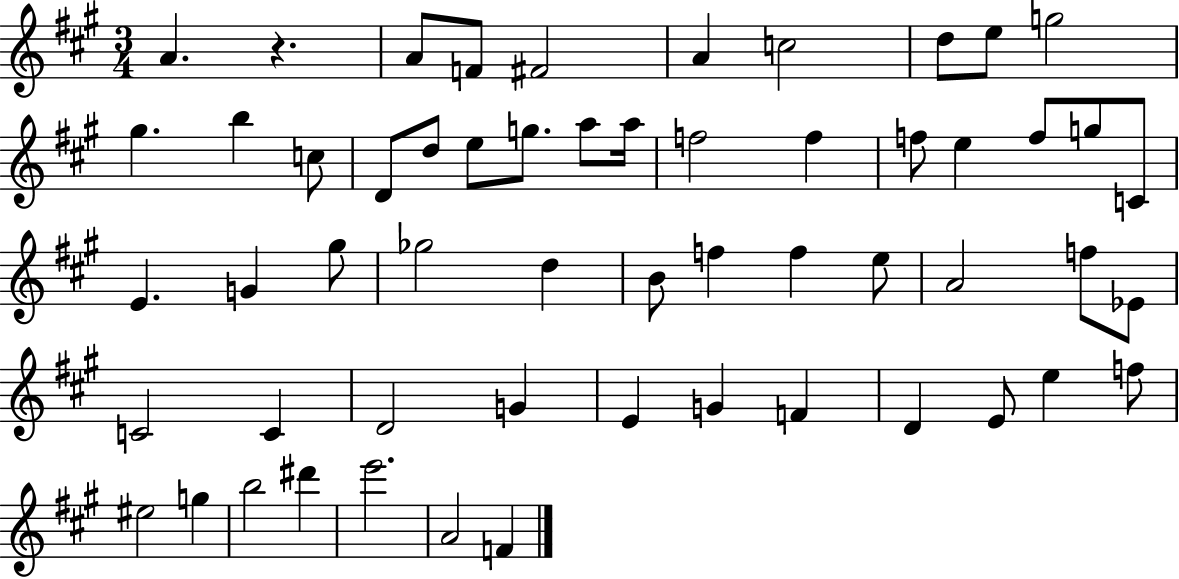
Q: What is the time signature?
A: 3/4